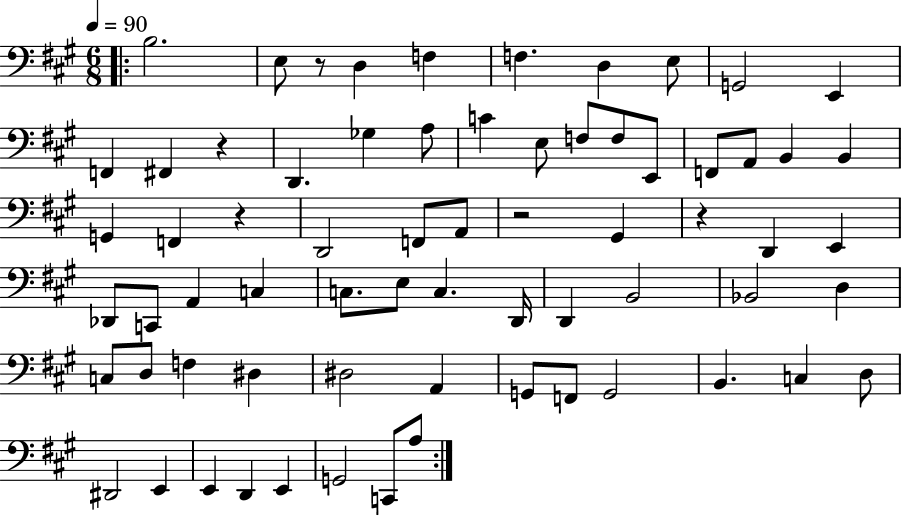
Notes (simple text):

B3/h. E3/e R/e D3/q F3/q F3/q. D3/q E3/e G2/h E2/q F2/q F#2/q R/q D2/q. Gb3/q A3/e C4/q E3/e F3/e F3/e E2/e F2/e A2/e B2/q B2/q G2/q F2/q R/q D2/h F2/e A2/e R/h G#2/q R/q D2/q E2/q Db2/e C2/e A2/q C3/q C3/e. E3/e C3/q. D2/s D2/q B2/h Bb2/h D3/q C3/e D3/e F3/q D#3/q D#3/h A2/q G2/e F2/e G2/h B2/q. C3/q D3/e D#2/h E2/q E2/q D2/q E2/q G2/h C2/e A3/e